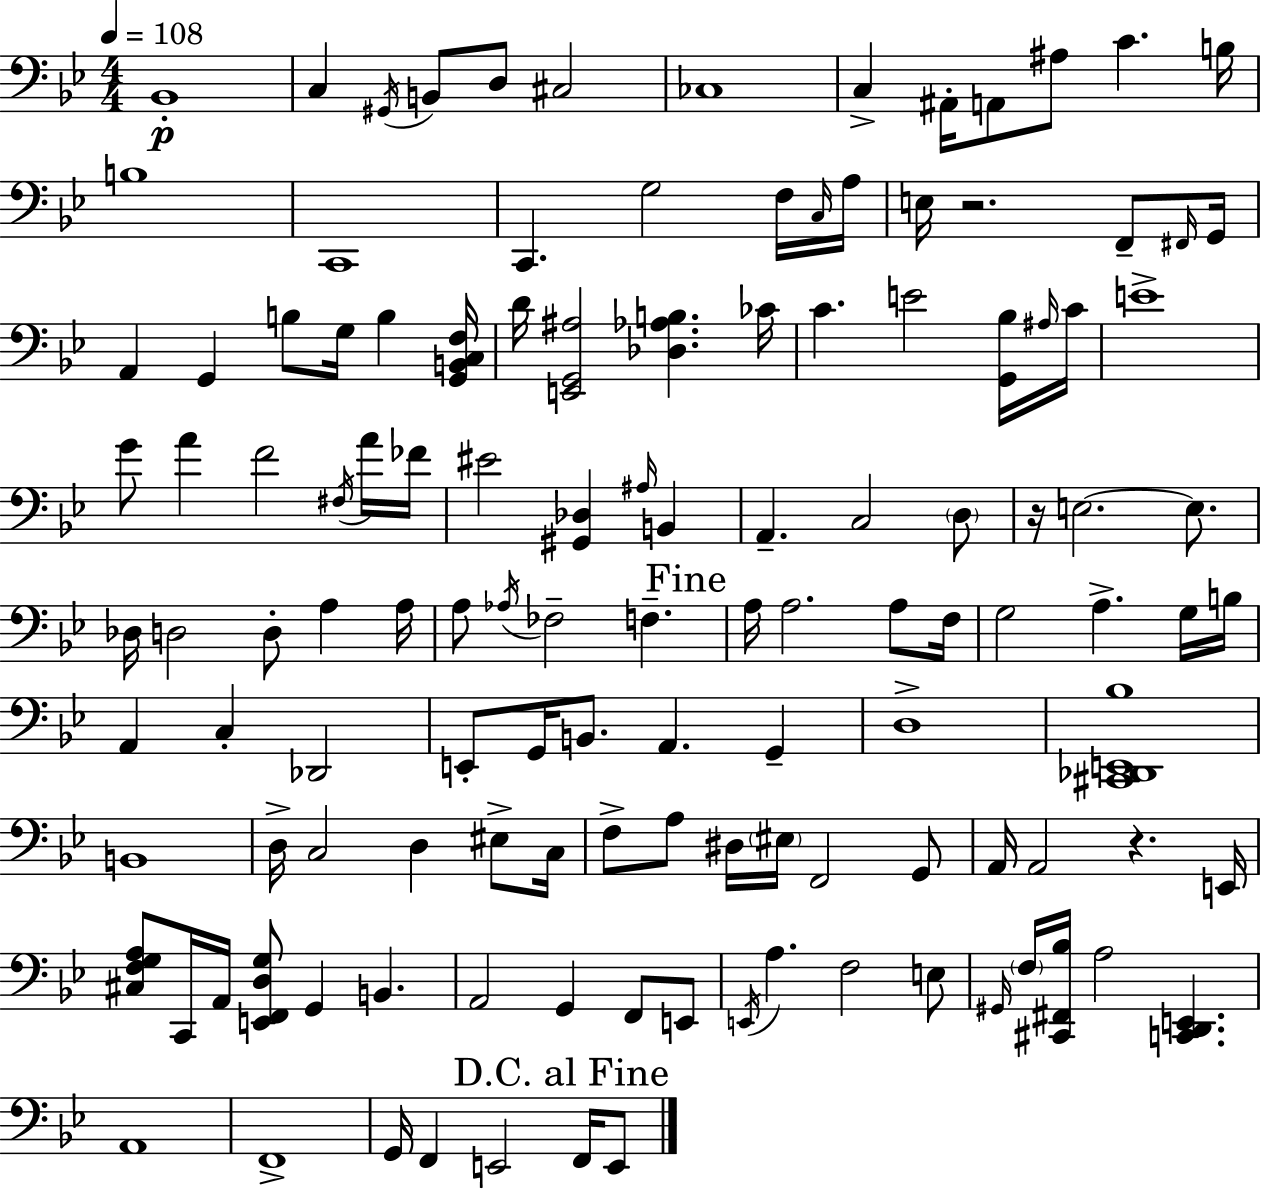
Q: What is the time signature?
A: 4/4